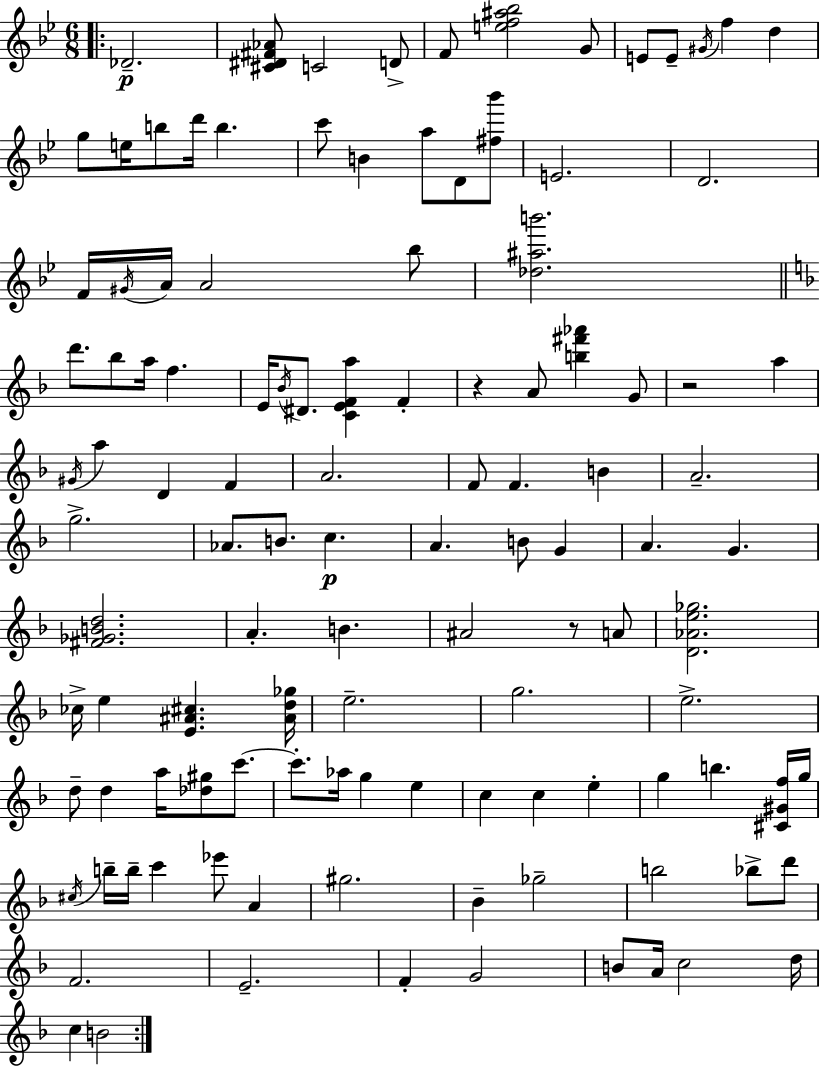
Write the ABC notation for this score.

X:1
T:
M:6/8
L:1/8
K:Gm
|: !p!!tenuto!_D6 | [^C^D^F_A] =C4 !accent!=D | F [=ef^ab]4 G | =E !tenuto!=E {/^G/2} f2 d2 |
g =e/2 =b d'/2 =b3 | c' =B2 a D [^f_b'] | =E6 | D6 |
F/2 {/^G/2} A/2 A4 b | [_d^a=b']6 ||
K:F
d'3/2 b a/2 f3 | E/2 {/B/2} ^D3/2 [CEFa]2 .F2 | z2 A [=b^f'_a']2 G | z4 a2 |
{/^G/2} a2 D2 F2 | A6 | F F3 =B2 | !tenuto!A6 |
!accent!g6 | _A3/2 =B3/2 !p!c3 | A3 =B G2 | A3 G3 |
[^F_G=Bd]6 | .A3 =B3 | ^A4 z =A | [D_Ae_g]6 |
!accent!_c/2 e2 [E^A^c]3 [^Ad_g]/2 | !tenuto!e6 | g6 | !accent!e6 |
!tenuto!d d2 a/2 [_d^g] c'3/2- | .c'3/2 _a/2 g2 e2 | c2 c2 .e2 | g2 =b3 [^C^Gf]/2 =g/2 |
{/^c/2} !tenuto!=b/2 !tenuto!=b/2 =c'2 _e' A2 | ^g6 | !tenuto!B2 !tenuto!_g4 | =b4 !accent!_b d' |
F6 | !tenuto!E6 | .F2 G4 | =B A/2 c4 d/2 |
c2 =B4 :|